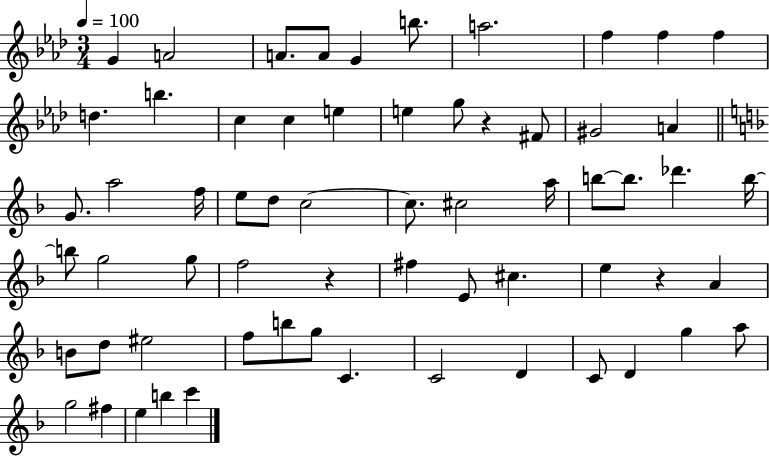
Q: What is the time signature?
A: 3/4